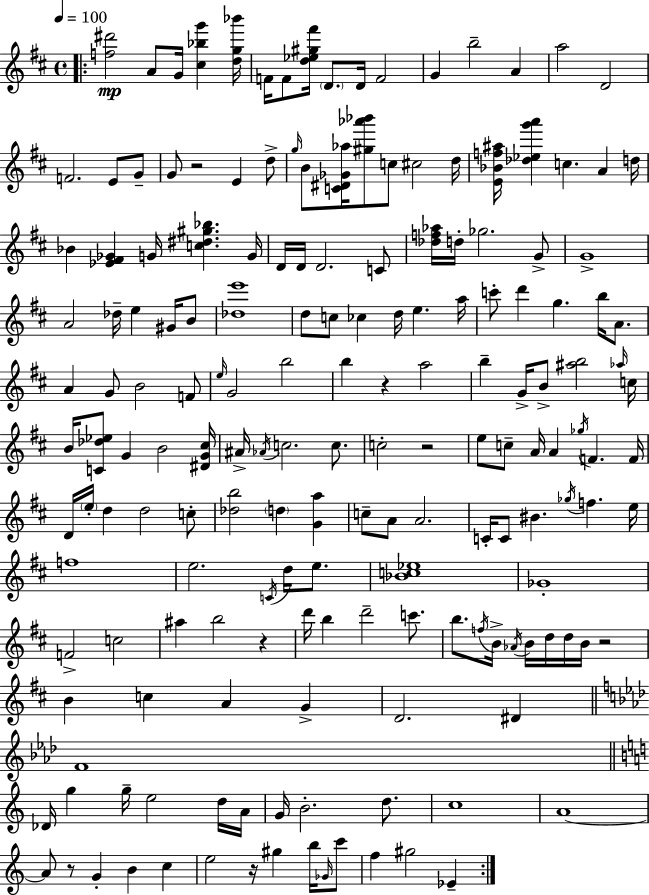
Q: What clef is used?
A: treble